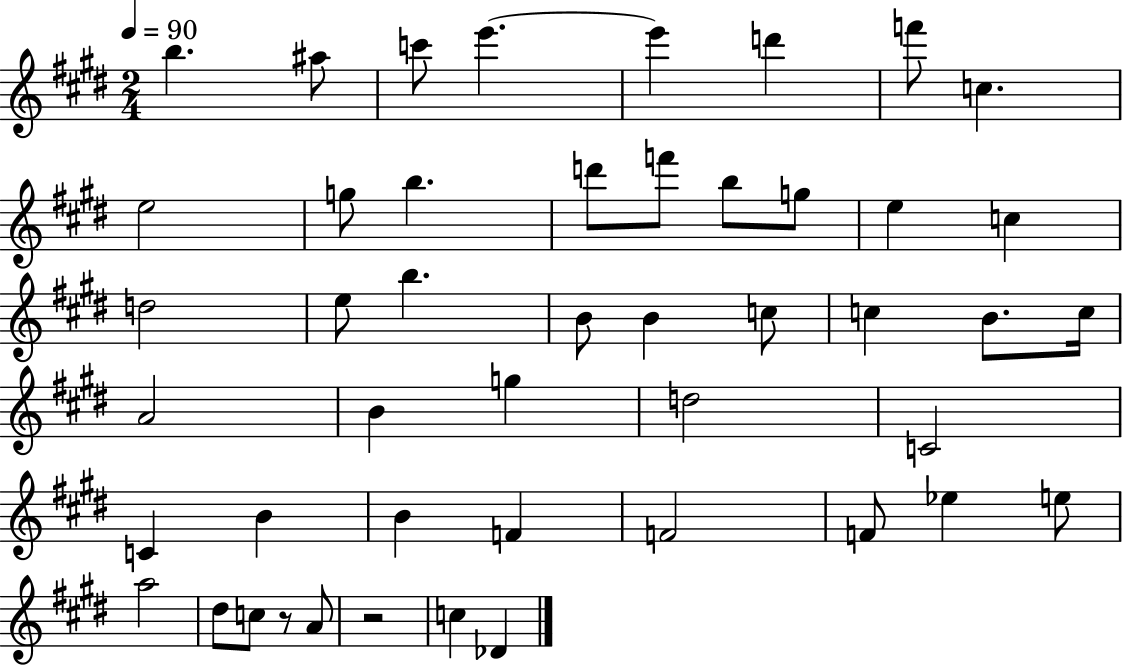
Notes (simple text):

B5/q. A#5/e C6/e E6/q. E6/q D6/q F6/e C5/q. E5/h G5/e B5/q. D6/e F6/e B5/e G5/e E5/q C5/q D5/h E5/e B5/q. B4/e B4/q C5/e C5/q B4/e. C5/s A4/h B4/q G5/q D5/h C4/h C4/q B4/q B4/q F4/q F4/h F4/e Eb5/q E5/e A5/h D#5/e C5/e R/e A4/e R/h C5/q Db4/q